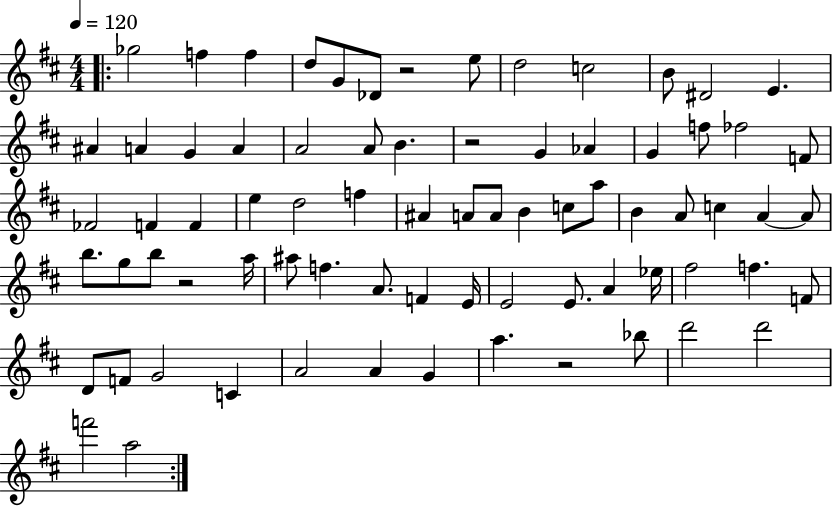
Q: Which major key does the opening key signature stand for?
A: D major